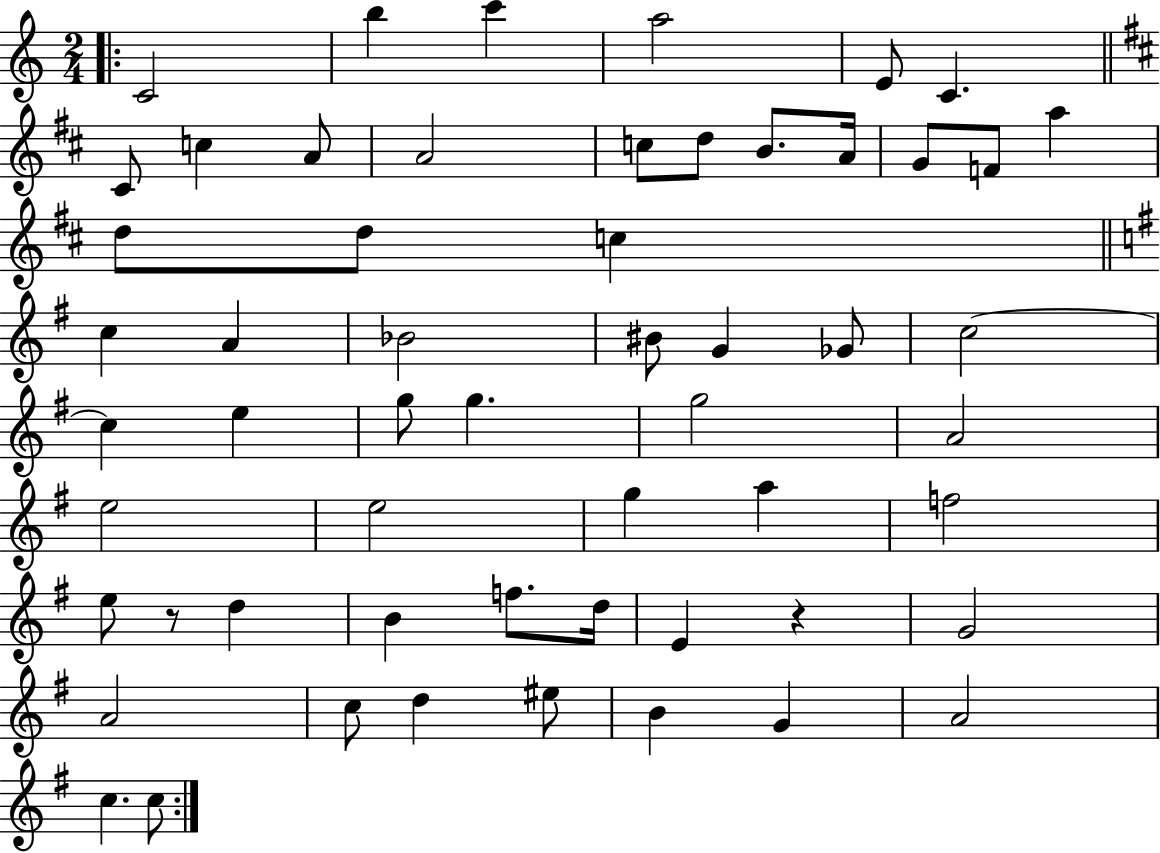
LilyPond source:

{
  \clef treble
  \numericTimeSignature
  \time 2/4
  \key c \major
  \repeat volta 2 { \bar ".|:" c'2 | b''4 c'''4 | a''2 | e'8 c'4. | \break \bar "||" \break \key b \minor cis'8 c''4 a'8 | a'2 | c''8 d''8 b'8. a'16 | g'8 f'8 a''4 | \break d''8 d''8 c''4 | \bar "||" \break \key e \minor c''4 a'4 | bes'2 | bis'8 g'4 ges'8 | c''2~ | \break c''4 e''4 | g''8 g''4. | g''2 | a'2 | \break e''2 | e''2 | g''4 a''4 | f''2 | \break e''8 r8 d''4 | b'4 f''8. d''16 | e'4 r4 | g'2 | \break a'2 | c''8 d''4 eis''8 | b'4 g'4 | a'2 | \break c''4. c''8 | }
}